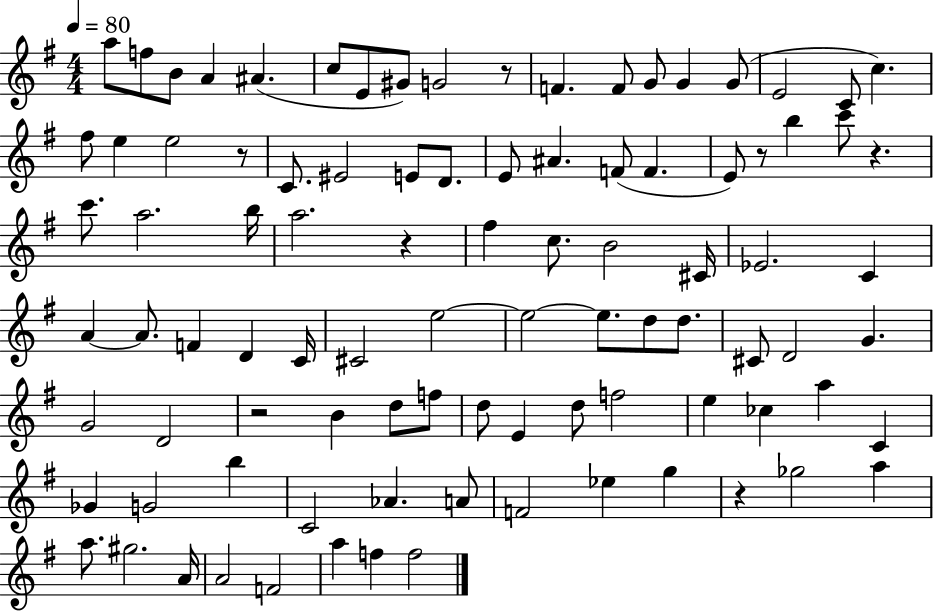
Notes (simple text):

A5/e F5/e B4/e A4/q A#4/q. C5/e E4/e G#4/e G4/h R/e F4/q. F4/e G4/e G4/q G4/e E4/h C4/e C5/q. F#5/e E5/q E5/h R/e C4/e. E#4/h E4/e D4/e. E4/e A#4/q. F4/e F4/q. E4/e R/e B5/q C6/e R/q. C6/e. A5/h. B5/s A5/h. R/q F#5/q C5/e. B4/h C#4/s Eb4/h. C4/q A4/q A4/e. F4/q D4/q C4/s C#4/h E5/h E5/h E5/e. D5/e D5/e. C#4/e D4/h G4/q. G4/h D4/h R/h B4/q D5/e F5/e D5/e E4/q D5/e F5/h E5/q Cb5/q A5/q C4/q Gb4/q G4/h B5/q C4/h Ab4/q. A4/e F4/h Eb5/q G5/q R/q Gb5/h A5/q A5/e. G#5/h. A4/s A4/h F4/h A5/q F5/q F5/h